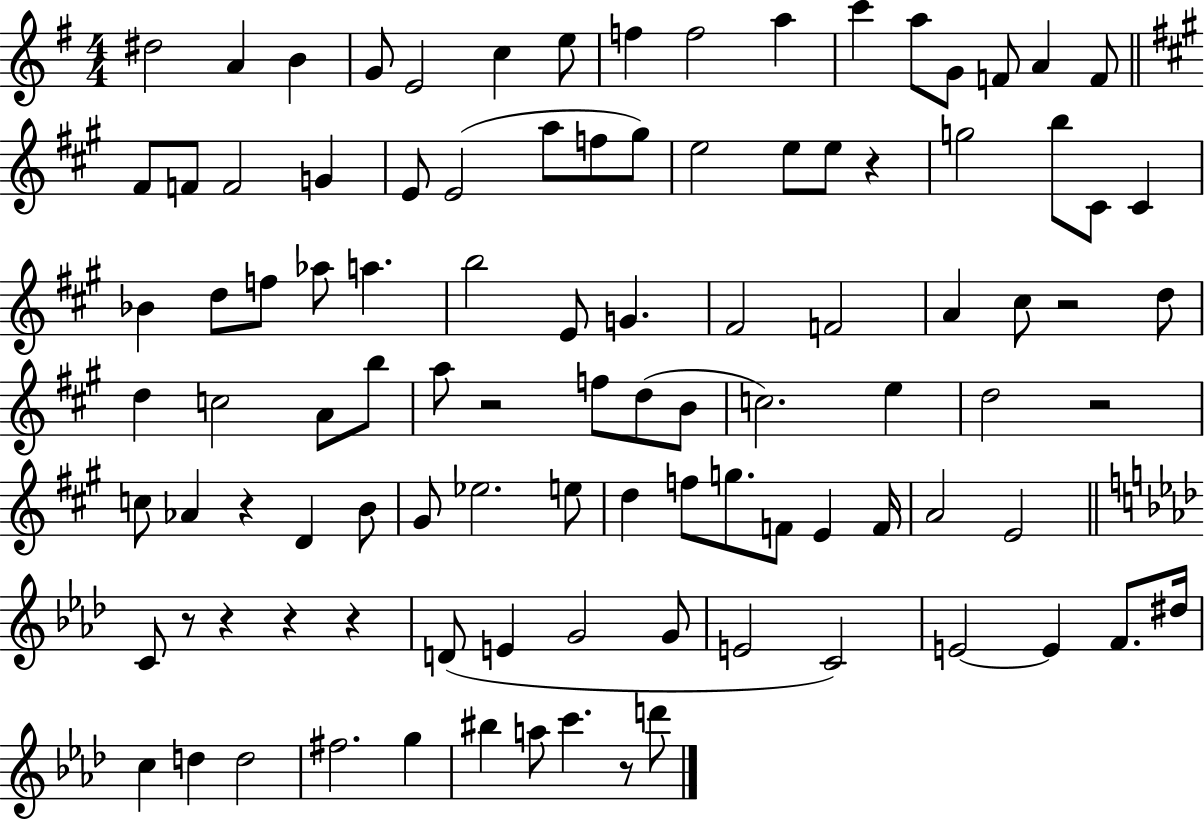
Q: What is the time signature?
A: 4/4